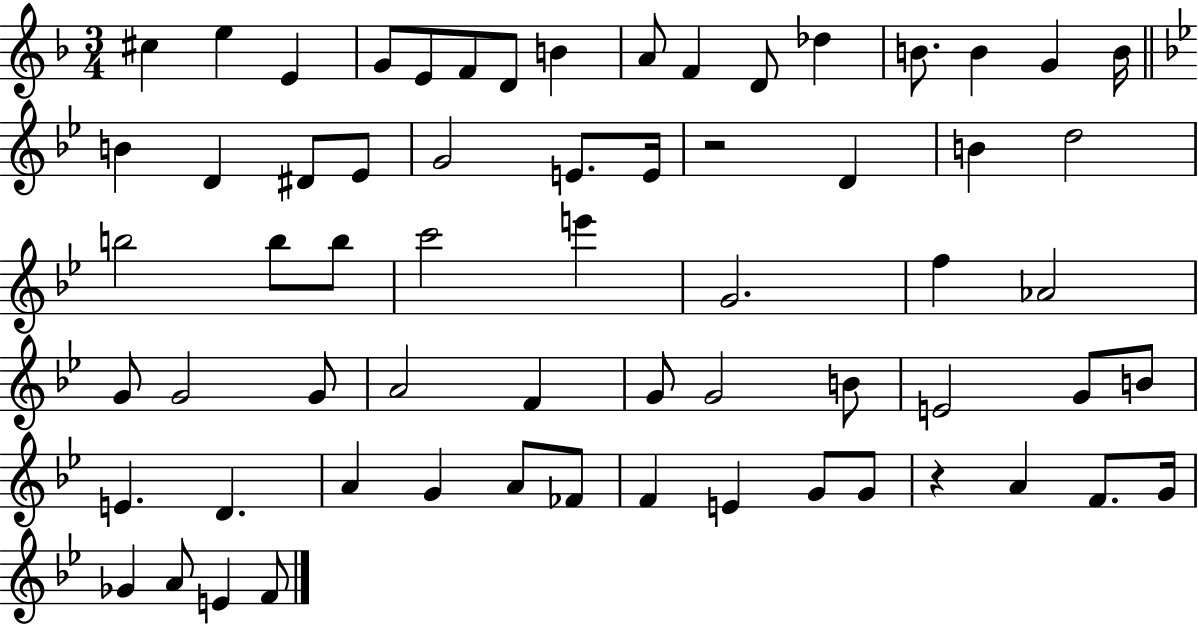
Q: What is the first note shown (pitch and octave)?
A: C#5